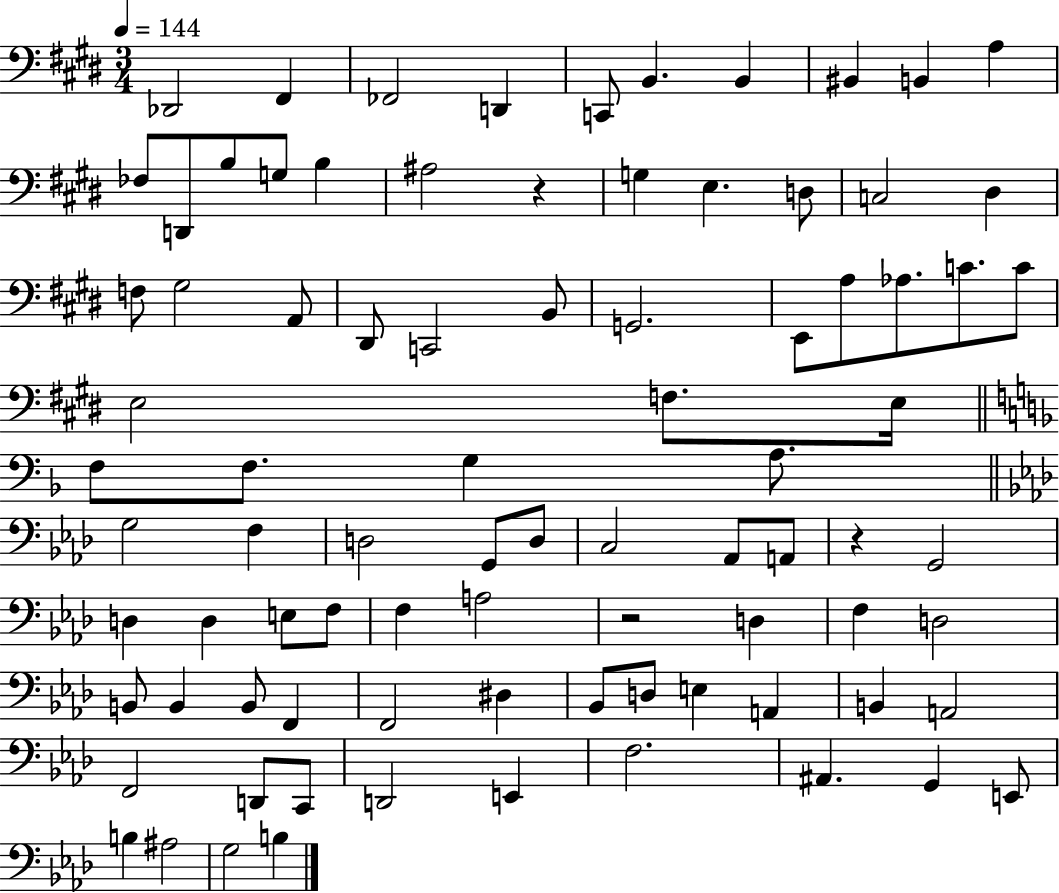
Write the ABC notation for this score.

X:1
T:
M:3/4
L:1/8
Q:1/4=144
K:E clef=bass
_D,,4 F,,2 | _F,,4 =D,,2 | =C,, B,,3 B,,2 | ^B,,2 =B,,2 A,2 |
_F, =D,, B, =G, B,2 | ^A,4 z2 | =G,2 E,3 =D, | =C,4 D,2 |
=F, G,4 A,, | D,, =C,,4 B,, | =G,,6 | E,, A, _A,3/2 =C3/2 =C |
E,4 =F,3/2 E,/2 ||
K:Dm clef=bass
F, F,3/2 G,2 A,3/2 ||
K:Fm clef=bass
G,4 F,2 | =D,4 G,, =D, | C,4 A,, =A,, | z2 G,,4 |
=D,2 =D,2 =E, F, | F,2 =A,4 | z4 =D,2 | F,2 =D,4 |
=B,, =B,,2 =B,, F,,2 | F,,4 ^D,2 | B,, =D, =E,2 =A,,2 | =B,,2 =A,,4 |
F,,4 =D,, C,, | =D,,4 =E,,2 | F,6 | ^A,,3 G,,2 =E,, |
=B,2 ^A,4 | G,4 =B,2 |]